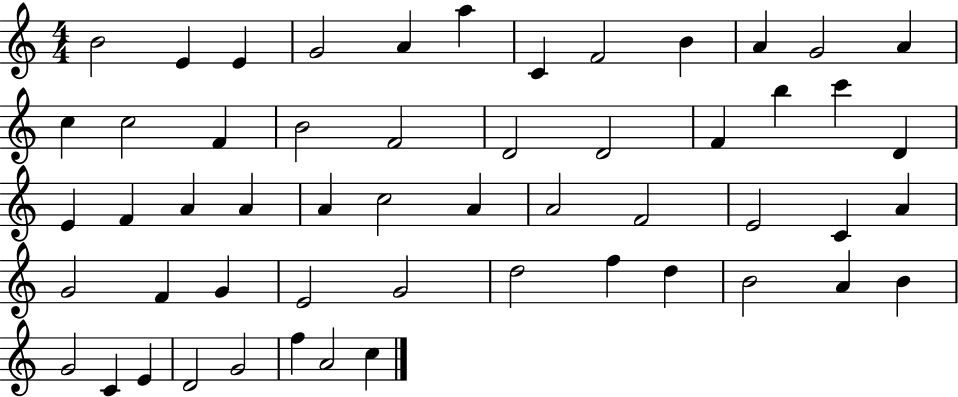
B4/h E4/q E4/q G4/h A4/q A5/q C4/q F4/h B4/q A4/q G4/h A4/q C5/q C5/h F4/q B4/h F4/h D4/h D4/h F4/q B5/q C6/q D4/q E4/q F4/q A4/q A4/q A4/q C5/h A4/q A4/h F4/h E4/h C4/q A4/q G4/h F4/q G4/q E4/h G4/h D5/h F5/q D5/q B4/h A4/q B4/q G4/h C4/q E4/q D4/h G4/h F5/q A4/h C5/q